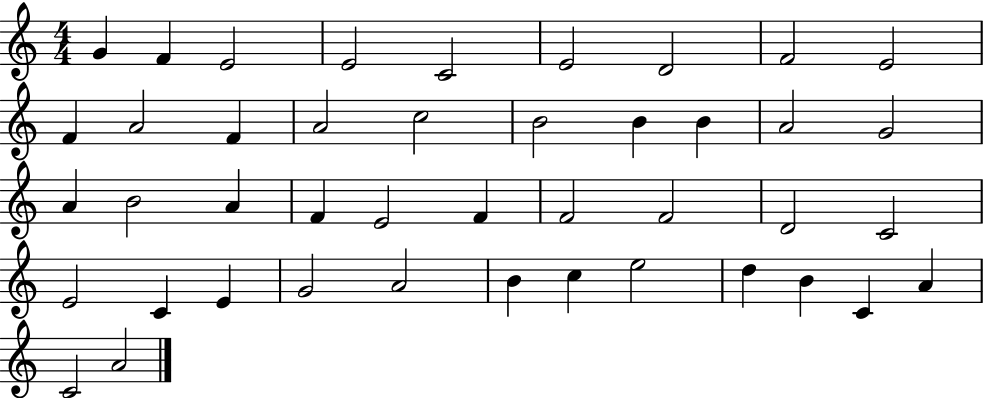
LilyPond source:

{
  \clef treble
  \numericTimeSignature
  \time 4/4
  \key c \major
  g'4 f'4 e'2 | e'2 c'2 | e'2 d'2 | f'2 e'2 | \break f'4 a'2 f'4 | a'2 c''2 | b'2 b'4 b'4 | a'2 g'2 | \break a'4 b'2 a'4 | f'4 e'2 f'4 | f'2 f'2 | d'2 c'2 | \break e'2 c'4 e'4 | g'2 a'2 | b'4 c''4 e''2 | d''4 b'4 c'4 a'4 | \break c'2 a'2 | \bar "|."
}